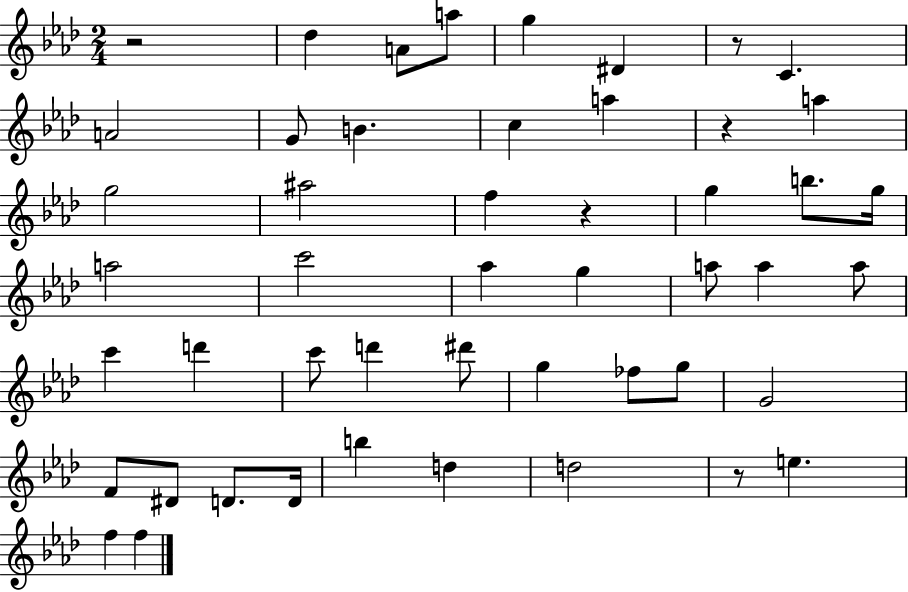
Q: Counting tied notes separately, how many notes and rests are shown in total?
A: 49